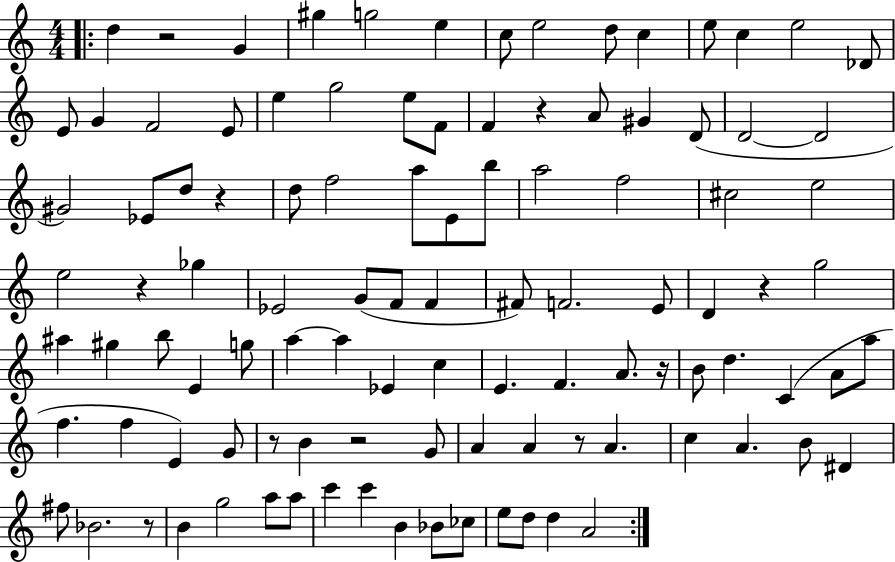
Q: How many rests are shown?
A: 10